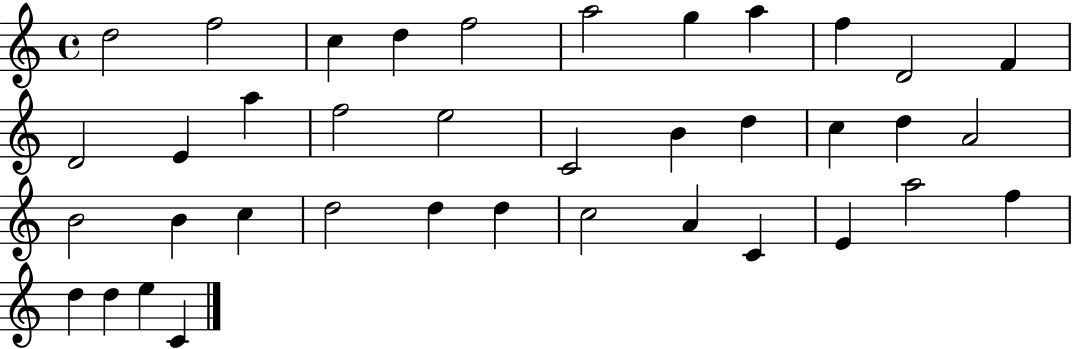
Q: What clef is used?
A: treble